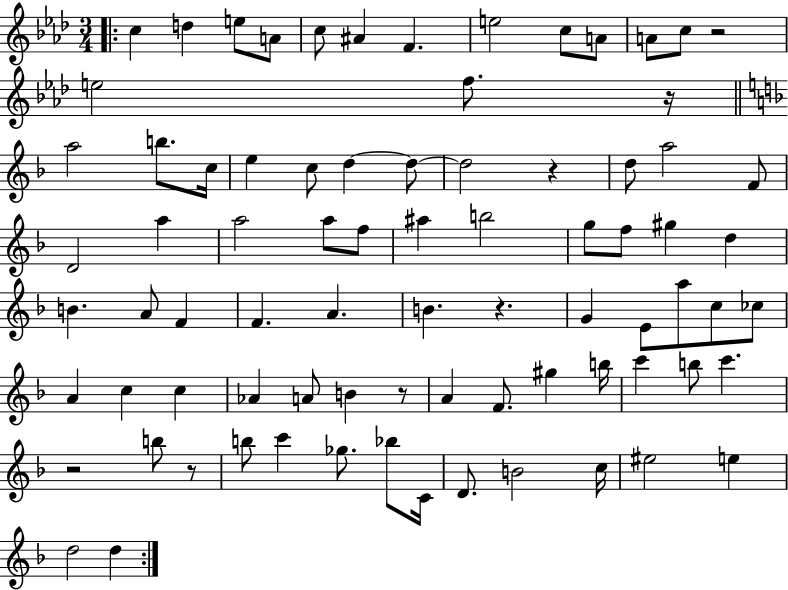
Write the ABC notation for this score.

X:1
T:
M:3/4
L:1/8
K:Ab
|: c2 =d2 =e =A | c ^A2 F3 | =e4 c =A | =A c z4 |
=e4 f3/2 z/2 ||
K:F
a4 =b3/2 c/2 | e2 c d2- d- | d4 z2 | d a4 F |
D4 a2 | a4 a f | ^a2 =b4 | g f ^g2 d2 |
=B3 A F2 | F3 A3 | =B3 z3 | G2 E a c _c |
A2 c2 c2 | _A2 =A =B2 z | A2 F3/2 ^g2 =b/2 | c'2 =b c'3 |
z4 =b z | =b c'2 _g3/2 _b C/2 | D3/2 =B4 c/2 | ^e4 =e2 |
d4 d2 :|